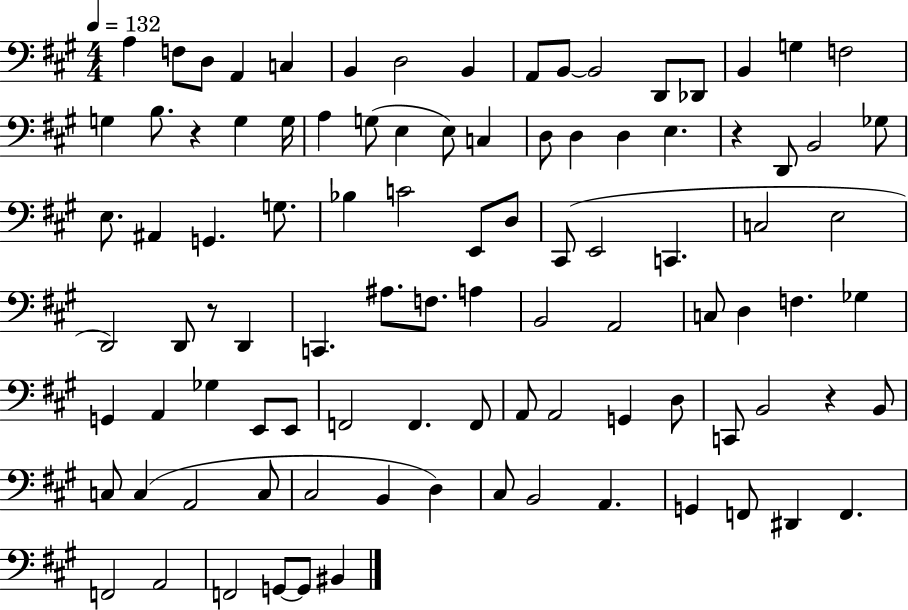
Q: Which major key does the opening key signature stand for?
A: A major